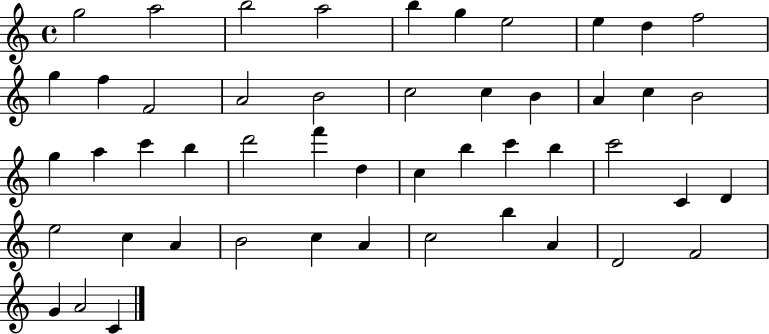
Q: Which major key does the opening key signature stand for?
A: C major